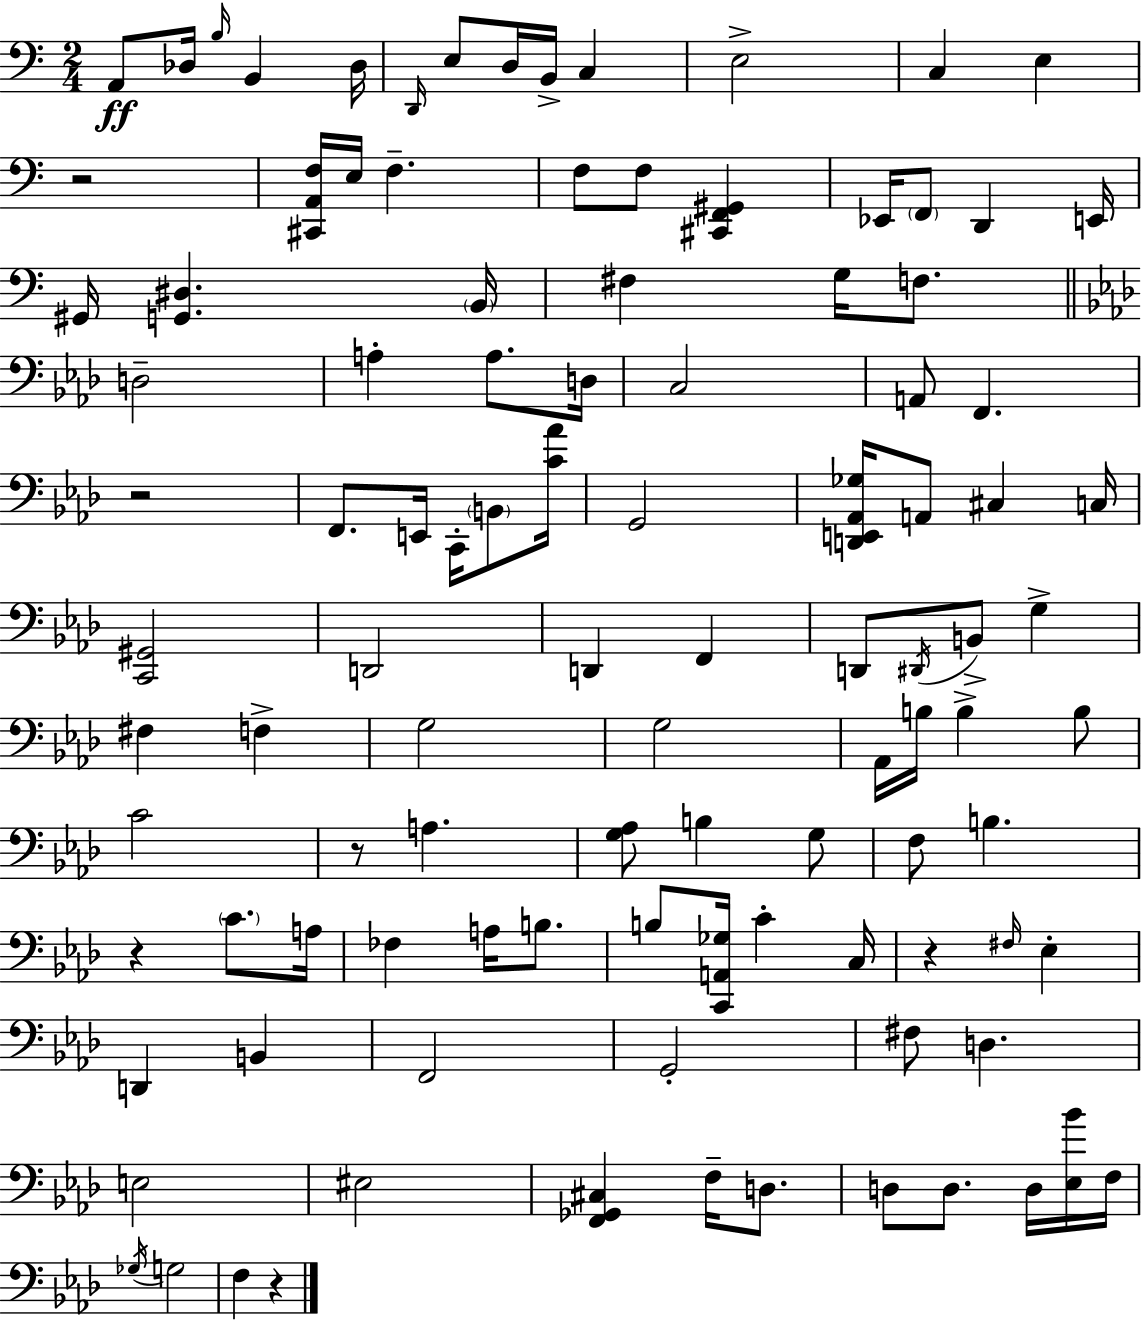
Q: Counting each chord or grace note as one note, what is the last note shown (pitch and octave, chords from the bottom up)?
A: F3